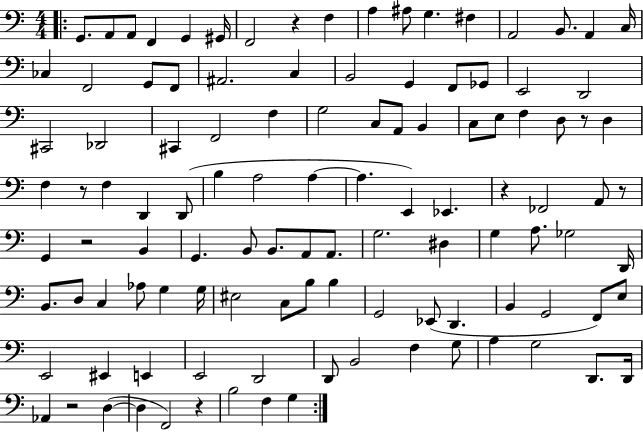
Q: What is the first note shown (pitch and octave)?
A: G2